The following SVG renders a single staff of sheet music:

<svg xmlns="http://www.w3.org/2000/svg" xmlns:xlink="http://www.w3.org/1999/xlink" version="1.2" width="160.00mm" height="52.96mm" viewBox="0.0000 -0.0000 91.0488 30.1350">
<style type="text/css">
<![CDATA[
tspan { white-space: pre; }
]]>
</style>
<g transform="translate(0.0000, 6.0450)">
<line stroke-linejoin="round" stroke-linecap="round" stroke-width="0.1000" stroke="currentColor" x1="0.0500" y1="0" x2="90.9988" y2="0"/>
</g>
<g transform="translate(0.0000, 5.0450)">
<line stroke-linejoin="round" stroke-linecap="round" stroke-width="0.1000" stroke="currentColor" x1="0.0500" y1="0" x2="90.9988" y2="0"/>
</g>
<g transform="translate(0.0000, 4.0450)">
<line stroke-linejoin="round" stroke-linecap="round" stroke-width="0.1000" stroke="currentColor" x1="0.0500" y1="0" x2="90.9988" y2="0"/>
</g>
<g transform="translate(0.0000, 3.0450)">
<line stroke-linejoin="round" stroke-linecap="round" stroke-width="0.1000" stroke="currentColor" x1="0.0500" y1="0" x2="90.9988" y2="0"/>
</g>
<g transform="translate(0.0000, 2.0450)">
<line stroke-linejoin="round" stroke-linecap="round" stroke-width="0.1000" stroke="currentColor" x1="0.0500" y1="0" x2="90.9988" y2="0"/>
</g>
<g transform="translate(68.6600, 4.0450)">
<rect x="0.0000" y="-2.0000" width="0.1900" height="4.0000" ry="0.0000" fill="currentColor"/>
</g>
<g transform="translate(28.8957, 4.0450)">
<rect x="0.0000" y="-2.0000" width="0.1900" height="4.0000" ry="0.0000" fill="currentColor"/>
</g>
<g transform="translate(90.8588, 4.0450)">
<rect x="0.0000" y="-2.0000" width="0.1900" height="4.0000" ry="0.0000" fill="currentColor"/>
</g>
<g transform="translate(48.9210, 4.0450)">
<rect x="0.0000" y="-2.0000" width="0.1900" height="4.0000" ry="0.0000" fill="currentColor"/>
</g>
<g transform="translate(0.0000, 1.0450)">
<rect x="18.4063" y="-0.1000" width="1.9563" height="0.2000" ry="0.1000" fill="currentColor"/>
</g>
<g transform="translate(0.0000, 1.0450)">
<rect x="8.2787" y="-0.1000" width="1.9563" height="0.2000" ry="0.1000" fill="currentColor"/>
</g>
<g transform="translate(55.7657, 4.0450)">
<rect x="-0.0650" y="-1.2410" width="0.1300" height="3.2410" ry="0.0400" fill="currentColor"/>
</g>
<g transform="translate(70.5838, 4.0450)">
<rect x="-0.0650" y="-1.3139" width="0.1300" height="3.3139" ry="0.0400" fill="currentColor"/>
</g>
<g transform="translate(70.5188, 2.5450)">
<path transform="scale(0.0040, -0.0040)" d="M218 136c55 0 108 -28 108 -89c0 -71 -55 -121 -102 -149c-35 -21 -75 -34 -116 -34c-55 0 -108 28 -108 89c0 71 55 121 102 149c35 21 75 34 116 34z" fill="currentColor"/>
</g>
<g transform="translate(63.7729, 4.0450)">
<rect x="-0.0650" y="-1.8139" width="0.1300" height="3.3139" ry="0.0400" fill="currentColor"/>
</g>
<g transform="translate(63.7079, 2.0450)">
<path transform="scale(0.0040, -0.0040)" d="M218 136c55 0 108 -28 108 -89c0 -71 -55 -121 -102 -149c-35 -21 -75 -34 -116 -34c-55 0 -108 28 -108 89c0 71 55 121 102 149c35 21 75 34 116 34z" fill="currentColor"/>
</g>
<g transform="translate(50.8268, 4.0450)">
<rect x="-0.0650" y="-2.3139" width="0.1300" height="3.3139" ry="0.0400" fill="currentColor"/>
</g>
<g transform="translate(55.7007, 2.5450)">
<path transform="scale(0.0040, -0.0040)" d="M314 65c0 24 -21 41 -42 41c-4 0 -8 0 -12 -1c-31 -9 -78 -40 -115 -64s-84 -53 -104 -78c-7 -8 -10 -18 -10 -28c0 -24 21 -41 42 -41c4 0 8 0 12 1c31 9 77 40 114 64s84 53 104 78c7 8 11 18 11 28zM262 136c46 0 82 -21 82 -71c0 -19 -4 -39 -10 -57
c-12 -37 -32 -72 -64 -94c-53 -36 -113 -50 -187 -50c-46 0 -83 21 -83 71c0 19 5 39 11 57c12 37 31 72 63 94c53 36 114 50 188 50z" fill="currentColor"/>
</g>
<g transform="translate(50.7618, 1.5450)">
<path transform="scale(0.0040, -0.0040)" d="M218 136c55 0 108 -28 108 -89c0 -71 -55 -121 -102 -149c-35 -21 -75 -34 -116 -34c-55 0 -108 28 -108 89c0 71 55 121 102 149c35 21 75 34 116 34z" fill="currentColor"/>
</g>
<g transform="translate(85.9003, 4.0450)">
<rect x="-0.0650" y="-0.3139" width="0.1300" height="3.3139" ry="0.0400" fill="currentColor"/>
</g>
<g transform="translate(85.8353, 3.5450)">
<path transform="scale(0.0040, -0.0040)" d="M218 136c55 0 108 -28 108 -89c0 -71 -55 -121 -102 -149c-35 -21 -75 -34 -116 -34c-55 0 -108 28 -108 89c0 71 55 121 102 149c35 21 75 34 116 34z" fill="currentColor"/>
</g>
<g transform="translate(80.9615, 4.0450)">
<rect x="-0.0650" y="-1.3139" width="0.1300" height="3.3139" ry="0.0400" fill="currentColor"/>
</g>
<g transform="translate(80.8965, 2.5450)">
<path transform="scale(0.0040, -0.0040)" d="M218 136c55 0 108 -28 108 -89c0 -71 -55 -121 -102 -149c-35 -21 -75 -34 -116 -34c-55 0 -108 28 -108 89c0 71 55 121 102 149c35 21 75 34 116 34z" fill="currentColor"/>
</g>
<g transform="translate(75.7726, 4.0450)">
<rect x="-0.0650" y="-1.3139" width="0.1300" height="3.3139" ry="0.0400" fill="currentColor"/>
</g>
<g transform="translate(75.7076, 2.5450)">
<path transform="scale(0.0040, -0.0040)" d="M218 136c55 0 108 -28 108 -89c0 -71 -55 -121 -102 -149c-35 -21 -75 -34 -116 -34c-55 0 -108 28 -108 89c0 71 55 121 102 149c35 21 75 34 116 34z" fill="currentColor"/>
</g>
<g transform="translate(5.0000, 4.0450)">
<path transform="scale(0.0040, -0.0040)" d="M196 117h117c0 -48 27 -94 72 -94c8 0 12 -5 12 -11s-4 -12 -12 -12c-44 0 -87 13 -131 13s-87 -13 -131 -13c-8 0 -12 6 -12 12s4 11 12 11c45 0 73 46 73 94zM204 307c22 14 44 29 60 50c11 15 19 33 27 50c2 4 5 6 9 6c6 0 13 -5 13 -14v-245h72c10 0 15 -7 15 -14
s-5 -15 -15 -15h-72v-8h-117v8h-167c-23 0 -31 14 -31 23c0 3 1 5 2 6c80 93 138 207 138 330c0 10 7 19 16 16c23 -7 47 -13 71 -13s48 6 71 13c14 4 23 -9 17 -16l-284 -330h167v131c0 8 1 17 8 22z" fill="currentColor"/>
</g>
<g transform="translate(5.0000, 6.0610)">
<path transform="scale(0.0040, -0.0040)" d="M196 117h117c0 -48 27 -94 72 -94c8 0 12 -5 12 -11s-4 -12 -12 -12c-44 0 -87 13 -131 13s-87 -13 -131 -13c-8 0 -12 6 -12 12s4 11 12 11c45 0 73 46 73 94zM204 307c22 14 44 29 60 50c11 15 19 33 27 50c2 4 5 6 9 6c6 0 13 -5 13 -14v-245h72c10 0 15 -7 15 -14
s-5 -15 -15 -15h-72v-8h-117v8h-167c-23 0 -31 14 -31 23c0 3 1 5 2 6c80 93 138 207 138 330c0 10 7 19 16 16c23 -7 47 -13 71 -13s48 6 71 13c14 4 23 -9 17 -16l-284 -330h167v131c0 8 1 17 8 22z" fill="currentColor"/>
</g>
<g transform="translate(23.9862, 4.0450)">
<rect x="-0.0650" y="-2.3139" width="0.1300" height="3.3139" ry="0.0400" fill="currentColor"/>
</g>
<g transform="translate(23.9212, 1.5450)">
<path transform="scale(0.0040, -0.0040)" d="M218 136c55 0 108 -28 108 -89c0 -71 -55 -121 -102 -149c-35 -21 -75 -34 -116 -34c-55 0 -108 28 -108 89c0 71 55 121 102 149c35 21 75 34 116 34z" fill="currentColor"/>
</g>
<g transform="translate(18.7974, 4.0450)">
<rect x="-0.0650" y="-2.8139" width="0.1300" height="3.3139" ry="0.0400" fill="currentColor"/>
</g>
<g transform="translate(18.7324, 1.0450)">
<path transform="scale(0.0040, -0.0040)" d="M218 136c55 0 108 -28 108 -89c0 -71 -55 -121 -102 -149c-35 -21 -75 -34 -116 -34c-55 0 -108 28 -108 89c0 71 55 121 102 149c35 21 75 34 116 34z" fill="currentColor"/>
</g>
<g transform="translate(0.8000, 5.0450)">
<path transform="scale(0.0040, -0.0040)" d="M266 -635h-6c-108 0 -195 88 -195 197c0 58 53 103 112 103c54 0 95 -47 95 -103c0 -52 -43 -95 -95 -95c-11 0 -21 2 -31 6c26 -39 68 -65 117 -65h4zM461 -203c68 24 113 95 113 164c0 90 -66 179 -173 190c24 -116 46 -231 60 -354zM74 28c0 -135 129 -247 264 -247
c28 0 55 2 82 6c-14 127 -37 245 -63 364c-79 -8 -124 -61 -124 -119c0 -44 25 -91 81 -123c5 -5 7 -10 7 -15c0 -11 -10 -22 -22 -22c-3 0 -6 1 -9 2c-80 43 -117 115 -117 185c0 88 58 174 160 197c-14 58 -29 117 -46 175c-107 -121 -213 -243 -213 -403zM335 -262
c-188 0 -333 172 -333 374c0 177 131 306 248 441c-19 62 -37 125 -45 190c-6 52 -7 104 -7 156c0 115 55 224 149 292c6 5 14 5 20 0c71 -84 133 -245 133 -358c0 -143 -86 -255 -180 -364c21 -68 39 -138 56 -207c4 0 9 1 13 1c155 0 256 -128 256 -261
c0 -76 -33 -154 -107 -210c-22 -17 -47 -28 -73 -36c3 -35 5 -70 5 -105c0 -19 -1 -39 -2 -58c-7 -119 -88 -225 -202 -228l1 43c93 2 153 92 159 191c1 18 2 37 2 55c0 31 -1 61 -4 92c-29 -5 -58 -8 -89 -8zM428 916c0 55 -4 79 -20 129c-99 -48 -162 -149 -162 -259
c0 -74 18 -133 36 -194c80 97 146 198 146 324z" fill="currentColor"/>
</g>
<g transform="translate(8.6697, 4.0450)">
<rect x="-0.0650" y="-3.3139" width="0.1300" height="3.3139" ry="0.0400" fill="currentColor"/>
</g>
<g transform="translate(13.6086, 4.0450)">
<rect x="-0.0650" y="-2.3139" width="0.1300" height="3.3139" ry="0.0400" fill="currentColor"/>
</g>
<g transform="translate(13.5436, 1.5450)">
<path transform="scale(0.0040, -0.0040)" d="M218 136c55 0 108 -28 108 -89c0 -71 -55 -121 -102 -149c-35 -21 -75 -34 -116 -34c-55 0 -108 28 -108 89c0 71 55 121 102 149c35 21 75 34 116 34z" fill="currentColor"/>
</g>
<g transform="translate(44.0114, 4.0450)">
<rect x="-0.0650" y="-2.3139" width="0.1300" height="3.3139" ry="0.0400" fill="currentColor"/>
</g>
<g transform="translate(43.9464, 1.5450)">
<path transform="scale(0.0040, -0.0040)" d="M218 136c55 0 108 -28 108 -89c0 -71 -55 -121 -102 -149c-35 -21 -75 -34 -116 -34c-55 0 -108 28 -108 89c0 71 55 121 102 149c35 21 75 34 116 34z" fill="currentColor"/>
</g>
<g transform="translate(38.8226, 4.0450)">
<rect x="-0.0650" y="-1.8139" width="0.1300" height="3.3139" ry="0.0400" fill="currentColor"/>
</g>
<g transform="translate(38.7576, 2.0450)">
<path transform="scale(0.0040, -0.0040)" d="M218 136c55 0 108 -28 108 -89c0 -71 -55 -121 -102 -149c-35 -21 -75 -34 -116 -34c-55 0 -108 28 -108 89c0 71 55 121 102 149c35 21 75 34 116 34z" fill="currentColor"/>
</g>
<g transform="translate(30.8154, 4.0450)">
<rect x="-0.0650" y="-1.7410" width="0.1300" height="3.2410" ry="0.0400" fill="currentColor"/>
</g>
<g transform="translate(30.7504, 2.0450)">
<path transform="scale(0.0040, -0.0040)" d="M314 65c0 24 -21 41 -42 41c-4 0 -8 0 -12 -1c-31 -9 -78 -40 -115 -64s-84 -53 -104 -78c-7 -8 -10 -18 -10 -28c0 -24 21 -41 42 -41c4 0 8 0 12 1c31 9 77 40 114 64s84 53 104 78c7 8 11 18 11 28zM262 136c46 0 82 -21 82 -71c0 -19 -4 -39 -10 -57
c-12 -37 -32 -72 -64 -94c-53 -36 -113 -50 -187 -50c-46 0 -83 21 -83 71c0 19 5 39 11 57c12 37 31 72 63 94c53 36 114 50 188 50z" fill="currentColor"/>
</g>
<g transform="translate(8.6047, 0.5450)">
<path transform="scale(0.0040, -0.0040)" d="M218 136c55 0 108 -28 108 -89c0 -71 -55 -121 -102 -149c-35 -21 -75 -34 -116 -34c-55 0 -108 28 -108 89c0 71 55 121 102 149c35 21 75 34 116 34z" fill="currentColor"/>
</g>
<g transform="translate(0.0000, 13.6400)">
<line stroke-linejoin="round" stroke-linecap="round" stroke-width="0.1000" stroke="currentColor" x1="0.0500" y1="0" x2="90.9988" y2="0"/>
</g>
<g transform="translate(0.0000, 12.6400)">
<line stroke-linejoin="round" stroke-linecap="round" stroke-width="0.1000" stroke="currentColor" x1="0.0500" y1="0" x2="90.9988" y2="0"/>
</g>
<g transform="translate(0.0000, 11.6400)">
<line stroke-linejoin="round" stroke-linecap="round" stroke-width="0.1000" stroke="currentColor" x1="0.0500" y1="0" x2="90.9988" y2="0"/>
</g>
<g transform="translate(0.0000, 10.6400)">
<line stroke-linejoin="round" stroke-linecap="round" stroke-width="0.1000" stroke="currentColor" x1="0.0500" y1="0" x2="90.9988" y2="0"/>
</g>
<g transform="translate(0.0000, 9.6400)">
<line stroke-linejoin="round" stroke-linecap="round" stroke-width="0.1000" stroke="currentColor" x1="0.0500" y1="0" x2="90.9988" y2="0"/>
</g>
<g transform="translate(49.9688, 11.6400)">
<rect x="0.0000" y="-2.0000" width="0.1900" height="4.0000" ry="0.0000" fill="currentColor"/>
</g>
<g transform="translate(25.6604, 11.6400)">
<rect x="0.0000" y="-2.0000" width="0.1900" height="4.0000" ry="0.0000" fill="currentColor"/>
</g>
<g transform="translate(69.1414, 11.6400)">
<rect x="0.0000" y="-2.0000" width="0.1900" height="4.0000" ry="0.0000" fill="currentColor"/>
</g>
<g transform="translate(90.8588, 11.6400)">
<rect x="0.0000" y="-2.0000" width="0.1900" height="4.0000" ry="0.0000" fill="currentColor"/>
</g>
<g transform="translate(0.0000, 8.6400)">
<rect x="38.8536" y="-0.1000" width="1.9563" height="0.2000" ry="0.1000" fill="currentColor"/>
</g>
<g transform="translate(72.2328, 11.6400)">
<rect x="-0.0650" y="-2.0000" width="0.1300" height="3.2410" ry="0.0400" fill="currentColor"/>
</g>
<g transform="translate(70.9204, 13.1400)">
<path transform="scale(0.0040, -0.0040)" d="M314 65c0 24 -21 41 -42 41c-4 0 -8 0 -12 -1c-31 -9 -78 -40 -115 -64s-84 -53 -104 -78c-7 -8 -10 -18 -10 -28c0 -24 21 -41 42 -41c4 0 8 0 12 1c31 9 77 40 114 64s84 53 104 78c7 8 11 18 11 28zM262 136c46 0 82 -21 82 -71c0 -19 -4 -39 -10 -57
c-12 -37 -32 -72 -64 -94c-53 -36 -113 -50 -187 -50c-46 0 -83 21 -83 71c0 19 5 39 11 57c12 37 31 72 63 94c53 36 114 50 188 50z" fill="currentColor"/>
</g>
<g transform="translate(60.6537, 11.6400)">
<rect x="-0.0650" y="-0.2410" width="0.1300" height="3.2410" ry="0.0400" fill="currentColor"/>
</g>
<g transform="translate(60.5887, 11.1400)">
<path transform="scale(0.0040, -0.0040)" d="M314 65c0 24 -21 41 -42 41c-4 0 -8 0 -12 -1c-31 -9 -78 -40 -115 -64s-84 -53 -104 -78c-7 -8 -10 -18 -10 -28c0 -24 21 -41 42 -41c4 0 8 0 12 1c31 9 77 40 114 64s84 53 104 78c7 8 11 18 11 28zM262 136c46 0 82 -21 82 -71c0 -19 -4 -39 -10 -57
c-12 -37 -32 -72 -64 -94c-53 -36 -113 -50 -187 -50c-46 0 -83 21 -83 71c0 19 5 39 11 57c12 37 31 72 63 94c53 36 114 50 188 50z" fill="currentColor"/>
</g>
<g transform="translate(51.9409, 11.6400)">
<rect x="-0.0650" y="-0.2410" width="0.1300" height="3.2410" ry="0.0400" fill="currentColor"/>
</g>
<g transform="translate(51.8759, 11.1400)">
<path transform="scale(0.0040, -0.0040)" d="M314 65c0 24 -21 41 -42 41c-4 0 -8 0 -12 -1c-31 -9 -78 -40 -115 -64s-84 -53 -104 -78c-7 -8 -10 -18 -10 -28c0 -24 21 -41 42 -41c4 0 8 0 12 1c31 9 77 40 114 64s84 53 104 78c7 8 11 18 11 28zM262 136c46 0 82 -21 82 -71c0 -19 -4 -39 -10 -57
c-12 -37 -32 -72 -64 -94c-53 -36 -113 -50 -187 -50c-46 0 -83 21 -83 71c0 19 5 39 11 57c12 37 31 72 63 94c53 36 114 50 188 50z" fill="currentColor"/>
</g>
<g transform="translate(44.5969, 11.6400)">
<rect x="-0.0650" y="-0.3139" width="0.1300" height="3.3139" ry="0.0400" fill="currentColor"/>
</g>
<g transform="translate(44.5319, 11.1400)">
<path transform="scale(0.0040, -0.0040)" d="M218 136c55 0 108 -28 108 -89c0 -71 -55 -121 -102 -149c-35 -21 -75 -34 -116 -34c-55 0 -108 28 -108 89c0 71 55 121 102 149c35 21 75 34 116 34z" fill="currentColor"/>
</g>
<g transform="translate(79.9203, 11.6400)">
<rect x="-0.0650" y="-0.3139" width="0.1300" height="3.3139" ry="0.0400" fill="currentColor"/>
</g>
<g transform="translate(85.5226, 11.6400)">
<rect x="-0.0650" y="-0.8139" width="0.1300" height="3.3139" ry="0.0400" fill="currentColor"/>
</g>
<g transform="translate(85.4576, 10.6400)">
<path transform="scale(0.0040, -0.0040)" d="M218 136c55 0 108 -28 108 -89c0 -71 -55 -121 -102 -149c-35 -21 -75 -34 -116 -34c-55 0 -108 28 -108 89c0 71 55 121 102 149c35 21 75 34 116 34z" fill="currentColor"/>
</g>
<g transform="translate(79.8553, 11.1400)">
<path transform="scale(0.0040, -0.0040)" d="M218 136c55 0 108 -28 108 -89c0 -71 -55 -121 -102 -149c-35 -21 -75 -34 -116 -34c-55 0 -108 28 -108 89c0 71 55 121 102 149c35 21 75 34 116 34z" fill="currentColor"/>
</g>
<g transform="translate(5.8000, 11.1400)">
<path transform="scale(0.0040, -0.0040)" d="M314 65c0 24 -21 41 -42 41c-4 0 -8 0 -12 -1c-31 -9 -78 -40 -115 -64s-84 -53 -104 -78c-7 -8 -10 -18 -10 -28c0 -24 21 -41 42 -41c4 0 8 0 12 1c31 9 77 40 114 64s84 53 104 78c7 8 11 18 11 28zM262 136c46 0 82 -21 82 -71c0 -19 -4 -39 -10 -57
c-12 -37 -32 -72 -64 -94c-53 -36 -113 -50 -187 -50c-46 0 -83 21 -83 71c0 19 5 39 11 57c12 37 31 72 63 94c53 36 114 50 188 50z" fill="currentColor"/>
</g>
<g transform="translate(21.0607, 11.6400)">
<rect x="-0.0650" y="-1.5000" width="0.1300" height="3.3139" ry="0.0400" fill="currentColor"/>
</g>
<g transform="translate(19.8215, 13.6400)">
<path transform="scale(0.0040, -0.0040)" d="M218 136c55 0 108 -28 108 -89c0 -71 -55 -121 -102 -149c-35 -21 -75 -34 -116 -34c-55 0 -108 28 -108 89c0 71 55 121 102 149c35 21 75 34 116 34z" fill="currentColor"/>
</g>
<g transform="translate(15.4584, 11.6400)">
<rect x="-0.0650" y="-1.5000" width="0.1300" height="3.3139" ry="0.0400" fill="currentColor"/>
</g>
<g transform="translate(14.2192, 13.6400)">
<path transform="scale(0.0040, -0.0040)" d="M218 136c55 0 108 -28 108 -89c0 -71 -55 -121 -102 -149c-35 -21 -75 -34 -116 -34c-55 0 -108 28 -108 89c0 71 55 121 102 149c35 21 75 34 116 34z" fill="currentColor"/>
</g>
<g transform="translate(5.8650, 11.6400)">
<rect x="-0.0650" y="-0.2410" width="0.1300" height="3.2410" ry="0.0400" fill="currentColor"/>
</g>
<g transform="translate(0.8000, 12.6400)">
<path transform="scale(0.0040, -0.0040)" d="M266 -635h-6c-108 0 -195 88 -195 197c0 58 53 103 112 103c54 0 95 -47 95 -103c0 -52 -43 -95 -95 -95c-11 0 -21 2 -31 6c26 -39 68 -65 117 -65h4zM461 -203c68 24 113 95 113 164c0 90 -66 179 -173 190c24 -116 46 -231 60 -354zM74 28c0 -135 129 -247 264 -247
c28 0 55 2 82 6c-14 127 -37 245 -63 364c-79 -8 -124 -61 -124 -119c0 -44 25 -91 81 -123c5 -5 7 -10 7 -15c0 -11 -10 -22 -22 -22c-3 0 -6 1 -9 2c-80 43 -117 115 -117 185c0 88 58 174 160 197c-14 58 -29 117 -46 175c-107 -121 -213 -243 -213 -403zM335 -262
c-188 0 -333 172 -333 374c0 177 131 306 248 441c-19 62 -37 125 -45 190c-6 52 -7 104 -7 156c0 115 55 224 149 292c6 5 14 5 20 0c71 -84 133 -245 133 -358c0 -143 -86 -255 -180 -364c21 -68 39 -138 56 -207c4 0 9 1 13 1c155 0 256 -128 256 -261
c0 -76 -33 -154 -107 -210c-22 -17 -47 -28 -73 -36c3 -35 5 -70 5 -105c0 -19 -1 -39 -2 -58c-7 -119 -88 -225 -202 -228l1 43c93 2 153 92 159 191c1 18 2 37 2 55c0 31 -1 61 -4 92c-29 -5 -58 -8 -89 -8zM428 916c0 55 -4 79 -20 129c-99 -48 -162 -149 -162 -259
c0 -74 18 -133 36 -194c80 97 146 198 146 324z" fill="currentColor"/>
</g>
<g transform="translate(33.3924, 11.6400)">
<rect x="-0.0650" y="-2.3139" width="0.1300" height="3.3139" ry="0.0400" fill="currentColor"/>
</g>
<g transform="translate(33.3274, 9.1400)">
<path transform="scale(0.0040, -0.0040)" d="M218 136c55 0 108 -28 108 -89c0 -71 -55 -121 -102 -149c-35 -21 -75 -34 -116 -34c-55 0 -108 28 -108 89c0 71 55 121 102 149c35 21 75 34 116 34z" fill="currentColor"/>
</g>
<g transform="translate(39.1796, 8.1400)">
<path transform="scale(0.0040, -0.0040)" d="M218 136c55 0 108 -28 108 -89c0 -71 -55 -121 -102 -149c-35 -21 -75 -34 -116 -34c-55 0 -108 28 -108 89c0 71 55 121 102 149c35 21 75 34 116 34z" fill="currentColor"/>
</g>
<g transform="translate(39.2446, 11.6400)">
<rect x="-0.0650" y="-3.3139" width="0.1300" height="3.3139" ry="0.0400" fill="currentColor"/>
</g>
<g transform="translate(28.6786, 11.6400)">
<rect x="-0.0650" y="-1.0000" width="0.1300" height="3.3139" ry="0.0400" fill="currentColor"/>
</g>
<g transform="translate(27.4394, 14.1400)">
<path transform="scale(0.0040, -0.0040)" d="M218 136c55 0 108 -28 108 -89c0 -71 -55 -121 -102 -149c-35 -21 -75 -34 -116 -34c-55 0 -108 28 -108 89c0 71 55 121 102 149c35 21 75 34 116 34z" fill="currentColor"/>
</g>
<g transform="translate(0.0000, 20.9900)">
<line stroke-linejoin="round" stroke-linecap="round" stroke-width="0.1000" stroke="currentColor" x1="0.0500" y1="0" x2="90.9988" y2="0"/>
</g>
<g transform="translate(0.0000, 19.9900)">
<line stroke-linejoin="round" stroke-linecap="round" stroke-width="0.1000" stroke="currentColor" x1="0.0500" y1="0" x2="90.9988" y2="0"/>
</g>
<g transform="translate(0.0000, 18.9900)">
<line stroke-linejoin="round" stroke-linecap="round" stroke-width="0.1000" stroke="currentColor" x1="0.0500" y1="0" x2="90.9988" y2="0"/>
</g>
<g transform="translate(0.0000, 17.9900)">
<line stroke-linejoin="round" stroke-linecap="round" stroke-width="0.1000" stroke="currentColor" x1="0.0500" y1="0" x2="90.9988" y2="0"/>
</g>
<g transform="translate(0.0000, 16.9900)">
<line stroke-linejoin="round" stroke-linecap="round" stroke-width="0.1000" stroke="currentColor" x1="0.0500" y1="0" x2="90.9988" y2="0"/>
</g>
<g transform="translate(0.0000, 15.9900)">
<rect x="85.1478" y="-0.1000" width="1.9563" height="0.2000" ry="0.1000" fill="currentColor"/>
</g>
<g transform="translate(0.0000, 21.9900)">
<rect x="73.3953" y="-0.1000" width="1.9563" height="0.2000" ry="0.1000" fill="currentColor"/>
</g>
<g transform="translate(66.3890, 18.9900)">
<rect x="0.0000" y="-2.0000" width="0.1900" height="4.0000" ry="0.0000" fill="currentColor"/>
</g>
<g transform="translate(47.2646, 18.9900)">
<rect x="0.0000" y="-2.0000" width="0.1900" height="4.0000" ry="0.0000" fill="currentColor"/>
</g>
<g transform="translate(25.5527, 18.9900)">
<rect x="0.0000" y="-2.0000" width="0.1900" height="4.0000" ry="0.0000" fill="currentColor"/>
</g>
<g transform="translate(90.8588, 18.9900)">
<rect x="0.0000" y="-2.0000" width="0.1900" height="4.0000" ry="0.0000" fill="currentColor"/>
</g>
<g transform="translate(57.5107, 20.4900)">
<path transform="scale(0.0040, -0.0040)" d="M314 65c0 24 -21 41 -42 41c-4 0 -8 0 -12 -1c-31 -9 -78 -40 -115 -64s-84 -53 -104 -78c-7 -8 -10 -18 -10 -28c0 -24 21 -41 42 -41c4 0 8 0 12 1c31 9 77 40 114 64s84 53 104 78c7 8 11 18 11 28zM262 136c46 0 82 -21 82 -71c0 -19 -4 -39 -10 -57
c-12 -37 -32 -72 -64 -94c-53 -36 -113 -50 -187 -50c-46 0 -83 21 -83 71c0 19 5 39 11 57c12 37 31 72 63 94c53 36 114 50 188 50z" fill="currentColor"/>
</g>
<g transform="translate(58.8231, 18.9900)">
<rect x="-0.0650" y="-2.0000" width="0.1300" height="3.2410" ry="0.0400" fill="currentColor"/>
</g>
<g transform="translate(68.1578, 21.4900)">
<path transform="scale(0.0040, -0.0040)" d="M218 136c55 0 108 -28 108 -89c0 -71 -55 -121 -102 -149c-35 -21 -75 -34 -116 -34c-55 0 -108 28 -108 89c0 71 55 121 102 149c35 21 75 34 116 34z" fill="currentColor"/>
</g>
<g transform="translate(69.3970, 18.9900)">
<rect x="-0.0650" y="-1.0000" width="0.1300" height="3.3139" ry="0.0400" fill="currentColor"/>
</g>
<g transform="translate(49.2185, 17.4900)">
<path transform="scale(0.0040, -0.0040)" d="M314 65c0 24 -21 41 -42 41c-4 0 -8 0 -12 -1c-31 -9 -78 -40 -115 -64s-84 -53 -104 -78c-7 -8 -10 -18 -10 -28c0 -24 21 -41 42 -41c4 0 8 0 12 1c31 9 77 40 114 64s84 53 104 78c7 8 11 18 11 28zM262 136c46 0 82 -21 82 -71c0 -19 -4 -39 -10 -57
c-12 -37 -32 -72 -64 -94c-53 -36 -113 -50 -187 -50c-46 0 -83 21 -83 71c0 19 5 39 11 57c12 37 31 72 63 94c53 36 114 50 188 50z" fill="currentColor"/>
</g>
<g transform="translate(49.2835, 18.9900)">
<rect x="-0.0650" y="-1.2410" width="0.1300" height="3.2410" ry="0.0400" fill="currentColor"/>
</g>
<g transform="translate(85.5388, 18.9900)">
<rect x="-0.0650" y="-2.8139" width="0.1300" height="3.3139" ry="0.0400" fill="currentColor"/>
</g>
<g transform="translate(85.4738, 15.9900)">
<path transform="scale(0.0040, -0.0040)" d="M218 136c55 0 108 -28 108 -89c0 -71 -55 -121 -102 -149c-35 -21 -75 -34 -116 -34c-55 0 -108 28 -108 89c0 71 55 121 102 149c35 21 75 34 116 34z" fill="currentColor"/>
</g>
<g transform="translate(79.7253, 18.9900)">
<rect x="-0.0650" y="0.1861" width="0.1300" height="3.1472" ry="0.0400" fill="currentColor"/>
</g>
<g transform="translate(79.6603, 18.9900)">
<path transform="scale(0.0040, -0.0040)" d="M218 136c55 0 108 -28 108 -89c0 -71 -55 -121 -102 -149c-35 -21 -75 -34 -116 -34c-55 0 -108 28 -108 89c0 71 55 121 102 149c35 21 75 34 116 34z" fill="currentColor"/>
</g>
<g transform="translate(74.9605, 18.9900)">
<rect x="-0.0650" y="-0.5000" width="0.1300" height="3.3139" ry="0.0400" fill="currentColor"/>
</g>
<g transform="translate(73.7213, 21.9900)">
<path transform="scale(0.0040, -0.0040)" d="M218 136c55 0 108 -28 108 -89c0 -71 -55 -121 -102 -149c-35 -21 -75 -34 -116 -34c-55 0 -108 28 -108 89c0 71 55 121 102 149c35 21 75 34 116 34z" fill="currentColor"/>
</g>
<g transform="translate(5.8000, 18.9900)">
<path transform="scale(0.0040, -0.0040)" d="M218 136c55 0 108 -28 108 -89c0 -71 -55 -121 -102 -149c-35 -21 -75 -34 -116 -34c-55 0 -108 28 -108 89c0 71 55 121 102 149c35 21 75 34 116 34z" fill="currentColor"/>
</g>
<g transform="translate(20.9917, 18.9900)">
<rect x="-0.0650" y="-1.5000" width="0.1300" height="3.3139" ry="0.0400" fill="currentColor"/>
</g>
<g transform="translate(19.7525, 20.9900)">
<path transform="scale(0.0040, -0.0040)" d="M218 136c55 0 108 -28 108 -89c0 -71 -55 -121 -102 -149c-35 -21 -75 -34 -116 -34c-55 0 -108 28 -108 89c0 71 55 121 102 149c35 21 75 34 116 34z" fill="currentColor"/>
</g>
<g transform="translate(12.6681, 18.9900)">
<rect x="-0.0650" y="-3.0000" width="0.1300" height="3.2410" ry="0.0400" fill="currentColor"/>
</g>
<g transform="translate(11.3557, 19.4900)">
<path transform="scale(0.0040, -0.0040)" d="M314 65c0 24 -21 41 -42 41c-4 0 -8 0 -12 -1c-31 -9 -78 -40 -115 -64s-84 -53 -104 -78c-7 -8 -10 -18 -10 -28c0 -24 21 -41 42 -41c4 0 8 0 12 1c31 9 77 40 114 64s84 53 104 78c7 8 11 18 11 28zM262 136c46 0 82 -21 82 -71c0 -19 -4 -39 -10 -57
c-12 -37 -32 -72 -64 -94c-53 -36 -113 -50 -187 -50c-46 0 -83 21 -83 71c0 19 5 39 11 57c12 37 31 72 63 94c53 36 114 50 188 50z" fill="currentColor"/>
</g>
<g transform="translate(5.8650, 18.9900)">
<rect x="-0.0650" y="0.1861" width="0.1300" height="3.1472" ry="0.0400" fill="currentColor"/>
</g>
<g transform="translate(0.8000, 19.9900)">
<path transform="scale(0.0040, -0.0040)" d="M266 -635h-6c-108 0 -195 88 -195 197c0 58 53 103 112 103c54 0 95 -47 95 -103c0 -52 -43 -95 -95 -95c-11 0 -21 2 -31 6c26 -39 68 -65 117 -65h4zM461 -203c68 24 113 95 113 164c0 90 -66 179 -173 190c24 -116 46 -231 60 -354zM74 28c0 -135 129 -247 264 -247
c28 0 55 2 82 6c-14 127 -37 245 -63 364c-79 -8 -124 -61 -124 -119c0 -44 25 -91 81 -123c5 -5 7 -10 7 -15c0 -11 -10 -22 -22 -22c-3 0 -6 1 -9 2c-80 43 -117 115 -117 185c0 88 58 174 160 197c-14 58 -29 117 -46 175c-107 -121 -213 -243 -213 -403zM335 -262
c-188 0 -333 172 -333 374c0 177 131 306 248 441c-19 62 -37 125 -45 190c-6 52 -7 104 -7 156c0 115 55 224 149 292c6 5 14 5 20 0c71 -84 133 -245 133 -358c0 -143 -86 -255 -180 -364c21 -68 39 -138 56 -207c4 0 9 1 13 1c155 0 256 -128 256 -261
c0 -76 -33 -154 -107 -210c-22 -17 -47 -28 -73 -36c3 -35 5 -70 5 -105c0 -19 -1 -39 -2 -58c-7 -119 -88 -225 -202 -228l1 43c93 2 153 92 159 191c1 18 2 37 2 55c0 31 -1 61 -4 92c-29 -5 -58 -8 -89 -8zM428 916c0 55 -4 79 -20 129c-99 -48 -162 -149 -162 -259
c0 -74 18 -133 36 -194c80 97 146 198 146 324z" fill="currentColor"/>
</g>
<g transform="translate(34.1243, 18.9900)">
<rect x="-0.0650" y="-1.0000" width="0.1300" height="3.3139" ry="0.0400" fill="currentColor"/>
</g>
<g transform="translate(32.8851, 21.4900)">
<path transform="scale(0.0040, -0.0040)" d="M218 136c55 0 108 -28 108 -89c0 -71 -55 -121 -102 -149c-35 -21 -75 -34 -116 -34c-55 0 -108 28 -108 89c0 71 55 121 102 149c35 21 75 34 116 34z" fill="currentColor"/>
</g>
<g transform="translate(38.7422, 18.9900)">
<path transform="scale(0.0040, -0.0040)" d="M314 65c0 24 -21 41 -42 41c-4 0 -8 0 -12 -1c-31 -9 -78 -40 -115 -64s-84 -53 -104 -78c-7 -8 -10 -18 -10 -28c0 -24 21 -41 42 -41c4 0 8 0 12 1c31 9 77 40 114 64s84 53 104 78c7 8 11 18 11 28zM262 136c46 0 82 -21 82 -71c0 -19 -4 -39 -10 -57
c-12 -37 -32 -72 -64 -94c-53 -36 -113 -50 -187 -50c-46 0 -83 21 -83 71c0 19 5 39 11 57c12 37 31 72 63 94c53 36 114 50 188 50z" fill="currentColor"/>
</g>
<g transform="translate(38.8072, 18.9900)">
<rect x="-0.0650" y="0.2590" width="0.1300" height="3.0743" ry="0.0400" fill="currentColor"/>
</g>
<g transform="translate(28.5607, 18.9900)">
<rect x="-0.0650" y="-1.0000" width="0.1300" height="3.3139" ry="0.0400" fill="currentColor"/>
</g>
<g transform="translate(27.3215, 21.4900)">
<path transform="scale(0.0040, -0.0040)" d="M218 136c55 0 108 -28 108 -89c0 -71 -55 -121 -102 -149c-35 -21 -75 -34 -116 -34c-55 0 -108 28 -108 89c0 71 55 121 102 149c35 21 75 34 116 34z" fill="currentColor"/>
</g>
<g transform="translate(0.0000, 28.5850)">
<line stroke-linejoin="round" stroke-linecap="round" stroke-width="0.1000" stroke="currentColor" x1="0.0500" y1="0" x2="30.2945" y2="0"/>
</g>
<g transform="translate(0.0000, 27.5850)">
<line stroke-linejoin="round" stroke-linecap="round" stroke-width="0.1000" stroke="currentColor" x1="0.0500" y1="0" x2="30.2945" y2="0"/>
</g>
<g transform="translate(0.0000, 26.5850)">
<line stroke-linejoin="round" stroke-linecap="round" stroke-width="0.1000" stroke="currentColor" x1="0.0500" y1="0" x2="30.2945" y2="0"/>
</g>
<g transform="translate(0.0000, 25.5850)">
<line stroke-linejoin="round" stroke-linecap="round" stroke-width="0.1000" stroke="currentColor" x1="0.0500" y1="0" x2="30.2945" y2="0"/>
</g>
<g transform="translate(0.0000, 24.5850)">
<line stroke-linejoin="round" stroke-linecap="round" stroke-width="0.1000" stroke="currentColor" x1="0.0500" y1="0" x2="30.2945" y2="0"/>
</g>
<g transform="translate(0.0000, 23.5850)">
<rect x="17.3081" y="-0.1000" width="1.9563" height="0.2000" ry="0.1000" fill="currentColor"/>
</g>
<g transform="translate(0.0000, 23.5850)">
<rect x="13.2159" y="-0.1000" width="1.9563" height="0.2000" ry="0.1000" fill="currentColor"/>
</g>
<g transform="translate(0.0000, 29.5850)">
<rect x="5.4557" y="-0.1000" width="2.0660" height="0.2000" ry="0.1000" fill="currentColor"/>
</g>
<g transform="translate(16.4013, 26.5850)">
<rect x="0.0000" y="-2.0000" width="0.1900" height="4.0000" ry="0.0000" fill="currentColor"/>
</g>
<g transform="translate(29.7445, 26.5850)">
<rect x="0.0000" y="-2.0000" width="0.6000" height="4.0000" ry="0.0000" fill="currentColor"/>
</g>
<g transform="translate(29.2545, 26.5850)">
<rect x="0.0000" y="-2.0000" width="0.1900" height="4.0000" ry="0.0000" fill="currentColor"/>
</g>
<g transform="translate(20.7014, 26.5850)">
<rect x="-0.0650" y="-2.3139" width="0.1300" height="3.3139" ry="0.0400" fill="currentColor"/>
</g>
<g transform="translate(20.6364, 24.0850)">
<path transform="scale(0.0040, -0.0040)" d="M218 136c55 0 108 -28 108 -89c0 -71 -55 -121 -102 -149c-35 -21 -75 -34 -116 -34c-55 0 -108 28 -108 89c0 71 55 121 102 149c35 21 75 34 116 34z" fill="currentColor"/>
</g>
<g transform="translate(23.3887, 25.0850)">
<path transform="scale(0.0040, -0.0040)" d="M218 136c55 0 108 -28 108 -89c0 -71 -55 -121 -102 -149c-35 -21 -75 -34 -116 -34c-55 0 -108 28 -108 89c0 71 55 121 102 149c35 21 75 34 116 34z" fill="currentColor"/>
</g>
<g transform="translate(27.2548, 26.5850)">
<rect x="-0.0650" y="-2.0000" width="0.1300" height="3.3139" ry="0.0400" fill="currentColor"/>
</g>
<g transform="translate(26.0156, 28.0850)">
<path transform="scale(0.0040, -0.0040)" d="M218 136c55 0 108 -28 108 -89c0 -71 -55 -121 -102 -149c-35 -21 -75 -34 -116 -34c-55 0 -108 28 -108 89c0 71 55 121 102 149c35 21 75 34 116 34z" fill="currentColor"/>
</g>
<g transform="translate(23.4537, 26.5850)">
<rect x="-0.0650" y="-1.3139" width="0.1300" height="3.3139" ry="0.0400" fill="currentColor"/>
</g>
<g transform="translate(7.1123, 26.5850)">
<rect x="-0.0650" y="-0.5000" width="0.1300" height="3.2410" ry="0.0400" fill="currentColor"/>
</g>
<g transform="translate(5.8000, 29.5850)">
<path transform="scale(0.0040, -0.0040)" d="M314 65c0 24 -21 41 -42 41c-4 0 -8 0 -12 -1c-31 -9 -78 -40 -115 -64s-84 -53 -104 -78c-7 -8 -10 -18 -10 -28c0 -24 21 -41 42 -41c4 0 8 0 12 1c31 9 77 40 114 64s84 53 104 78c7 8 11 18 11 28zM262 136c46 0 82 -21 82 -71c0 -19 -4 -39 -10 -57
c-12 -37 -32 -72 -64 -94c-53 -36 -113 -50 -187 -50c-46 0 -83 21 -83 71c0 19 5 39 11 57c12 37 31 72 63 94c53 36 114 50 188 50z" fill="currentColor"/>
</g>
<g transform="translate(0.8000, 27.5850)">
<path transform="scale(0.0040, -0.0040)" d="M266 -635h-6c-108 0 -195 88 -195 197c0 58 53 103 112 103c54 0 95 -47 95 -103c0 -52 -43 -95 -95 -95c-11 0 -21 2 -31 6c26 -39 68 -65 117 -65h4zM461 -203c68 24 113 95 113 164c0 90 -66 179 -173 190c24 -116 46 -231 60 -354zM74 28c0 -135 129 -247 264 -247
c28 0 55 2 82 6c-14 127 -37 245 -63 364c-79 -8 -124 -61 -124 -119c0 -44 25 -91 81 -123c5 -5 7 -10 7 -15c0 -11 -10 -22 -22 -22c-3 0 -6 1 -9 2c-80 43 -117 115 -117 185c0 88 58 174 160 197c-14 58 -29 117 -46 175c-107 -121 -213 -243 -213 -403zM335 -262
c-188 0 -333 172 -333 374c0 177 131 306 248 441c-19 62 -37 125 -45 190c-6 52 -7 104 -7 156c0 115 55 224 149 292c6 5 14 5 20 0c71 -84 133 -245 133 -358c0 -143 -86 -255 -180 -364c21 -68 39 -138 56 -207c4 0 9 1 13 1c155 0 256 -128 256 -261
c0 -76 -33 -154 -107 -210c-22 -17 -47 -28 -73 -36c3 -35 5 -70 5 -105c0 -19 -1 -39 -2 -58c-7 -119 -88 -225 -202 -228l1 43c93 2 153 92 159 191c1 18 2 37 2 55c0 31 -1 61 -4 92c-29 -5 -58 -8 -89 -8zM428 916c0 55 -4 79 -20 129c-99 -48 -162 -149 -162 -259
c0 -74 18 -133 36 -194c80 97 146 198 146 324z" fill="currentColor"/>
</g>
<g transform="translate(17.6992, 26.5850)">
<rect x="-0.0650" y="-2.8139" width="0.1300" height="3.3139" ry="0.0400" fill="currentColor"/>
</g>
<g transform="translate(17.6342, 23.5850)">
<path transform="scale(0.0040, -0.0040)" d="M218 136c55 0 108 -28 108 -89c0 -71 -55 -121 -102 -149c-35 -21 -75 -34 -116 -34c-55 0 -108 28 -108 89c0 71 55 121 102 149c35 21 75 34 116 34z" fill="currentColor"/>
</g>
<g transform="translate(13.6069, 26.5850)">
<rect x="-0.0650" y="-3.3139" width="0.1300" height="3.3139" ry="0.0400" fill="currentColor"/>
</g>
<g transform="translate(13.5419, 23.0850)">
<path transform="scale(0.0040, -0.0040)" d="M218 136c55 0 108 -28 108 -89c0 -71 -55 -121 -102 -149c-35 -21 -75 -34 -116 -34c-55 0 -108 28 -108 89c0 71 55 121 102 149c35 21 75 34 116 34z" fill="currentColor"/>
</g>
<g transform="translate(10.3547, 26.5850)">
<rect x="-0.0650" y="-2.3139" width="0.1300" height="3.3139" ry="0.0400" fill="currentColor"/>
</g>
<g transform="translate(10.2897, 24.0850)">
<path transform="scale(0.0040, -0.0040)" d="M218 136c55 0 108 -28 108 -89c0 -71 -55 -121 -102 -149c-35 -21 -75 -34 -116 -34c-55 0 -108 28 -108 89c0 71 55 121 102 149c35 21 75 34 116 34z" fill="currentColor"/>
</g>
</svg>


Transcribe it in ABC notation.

X:1
T:
M:4/4
L:1/8
K:C
b2 g2 a2 g2 | f4 f2 g2 | g2 e4 f2 | e2 e2 e2 c2 |
c4 E2 E2 | D2 g2 b2 c2 | c4 c4 | F4 c2 d2 |
B2 A4 E2 | D2 D2 B4 | e4 F4 | D2 C2 B2 a2 |
C4 g2 b2 | a2 g2 e2 F2 |]